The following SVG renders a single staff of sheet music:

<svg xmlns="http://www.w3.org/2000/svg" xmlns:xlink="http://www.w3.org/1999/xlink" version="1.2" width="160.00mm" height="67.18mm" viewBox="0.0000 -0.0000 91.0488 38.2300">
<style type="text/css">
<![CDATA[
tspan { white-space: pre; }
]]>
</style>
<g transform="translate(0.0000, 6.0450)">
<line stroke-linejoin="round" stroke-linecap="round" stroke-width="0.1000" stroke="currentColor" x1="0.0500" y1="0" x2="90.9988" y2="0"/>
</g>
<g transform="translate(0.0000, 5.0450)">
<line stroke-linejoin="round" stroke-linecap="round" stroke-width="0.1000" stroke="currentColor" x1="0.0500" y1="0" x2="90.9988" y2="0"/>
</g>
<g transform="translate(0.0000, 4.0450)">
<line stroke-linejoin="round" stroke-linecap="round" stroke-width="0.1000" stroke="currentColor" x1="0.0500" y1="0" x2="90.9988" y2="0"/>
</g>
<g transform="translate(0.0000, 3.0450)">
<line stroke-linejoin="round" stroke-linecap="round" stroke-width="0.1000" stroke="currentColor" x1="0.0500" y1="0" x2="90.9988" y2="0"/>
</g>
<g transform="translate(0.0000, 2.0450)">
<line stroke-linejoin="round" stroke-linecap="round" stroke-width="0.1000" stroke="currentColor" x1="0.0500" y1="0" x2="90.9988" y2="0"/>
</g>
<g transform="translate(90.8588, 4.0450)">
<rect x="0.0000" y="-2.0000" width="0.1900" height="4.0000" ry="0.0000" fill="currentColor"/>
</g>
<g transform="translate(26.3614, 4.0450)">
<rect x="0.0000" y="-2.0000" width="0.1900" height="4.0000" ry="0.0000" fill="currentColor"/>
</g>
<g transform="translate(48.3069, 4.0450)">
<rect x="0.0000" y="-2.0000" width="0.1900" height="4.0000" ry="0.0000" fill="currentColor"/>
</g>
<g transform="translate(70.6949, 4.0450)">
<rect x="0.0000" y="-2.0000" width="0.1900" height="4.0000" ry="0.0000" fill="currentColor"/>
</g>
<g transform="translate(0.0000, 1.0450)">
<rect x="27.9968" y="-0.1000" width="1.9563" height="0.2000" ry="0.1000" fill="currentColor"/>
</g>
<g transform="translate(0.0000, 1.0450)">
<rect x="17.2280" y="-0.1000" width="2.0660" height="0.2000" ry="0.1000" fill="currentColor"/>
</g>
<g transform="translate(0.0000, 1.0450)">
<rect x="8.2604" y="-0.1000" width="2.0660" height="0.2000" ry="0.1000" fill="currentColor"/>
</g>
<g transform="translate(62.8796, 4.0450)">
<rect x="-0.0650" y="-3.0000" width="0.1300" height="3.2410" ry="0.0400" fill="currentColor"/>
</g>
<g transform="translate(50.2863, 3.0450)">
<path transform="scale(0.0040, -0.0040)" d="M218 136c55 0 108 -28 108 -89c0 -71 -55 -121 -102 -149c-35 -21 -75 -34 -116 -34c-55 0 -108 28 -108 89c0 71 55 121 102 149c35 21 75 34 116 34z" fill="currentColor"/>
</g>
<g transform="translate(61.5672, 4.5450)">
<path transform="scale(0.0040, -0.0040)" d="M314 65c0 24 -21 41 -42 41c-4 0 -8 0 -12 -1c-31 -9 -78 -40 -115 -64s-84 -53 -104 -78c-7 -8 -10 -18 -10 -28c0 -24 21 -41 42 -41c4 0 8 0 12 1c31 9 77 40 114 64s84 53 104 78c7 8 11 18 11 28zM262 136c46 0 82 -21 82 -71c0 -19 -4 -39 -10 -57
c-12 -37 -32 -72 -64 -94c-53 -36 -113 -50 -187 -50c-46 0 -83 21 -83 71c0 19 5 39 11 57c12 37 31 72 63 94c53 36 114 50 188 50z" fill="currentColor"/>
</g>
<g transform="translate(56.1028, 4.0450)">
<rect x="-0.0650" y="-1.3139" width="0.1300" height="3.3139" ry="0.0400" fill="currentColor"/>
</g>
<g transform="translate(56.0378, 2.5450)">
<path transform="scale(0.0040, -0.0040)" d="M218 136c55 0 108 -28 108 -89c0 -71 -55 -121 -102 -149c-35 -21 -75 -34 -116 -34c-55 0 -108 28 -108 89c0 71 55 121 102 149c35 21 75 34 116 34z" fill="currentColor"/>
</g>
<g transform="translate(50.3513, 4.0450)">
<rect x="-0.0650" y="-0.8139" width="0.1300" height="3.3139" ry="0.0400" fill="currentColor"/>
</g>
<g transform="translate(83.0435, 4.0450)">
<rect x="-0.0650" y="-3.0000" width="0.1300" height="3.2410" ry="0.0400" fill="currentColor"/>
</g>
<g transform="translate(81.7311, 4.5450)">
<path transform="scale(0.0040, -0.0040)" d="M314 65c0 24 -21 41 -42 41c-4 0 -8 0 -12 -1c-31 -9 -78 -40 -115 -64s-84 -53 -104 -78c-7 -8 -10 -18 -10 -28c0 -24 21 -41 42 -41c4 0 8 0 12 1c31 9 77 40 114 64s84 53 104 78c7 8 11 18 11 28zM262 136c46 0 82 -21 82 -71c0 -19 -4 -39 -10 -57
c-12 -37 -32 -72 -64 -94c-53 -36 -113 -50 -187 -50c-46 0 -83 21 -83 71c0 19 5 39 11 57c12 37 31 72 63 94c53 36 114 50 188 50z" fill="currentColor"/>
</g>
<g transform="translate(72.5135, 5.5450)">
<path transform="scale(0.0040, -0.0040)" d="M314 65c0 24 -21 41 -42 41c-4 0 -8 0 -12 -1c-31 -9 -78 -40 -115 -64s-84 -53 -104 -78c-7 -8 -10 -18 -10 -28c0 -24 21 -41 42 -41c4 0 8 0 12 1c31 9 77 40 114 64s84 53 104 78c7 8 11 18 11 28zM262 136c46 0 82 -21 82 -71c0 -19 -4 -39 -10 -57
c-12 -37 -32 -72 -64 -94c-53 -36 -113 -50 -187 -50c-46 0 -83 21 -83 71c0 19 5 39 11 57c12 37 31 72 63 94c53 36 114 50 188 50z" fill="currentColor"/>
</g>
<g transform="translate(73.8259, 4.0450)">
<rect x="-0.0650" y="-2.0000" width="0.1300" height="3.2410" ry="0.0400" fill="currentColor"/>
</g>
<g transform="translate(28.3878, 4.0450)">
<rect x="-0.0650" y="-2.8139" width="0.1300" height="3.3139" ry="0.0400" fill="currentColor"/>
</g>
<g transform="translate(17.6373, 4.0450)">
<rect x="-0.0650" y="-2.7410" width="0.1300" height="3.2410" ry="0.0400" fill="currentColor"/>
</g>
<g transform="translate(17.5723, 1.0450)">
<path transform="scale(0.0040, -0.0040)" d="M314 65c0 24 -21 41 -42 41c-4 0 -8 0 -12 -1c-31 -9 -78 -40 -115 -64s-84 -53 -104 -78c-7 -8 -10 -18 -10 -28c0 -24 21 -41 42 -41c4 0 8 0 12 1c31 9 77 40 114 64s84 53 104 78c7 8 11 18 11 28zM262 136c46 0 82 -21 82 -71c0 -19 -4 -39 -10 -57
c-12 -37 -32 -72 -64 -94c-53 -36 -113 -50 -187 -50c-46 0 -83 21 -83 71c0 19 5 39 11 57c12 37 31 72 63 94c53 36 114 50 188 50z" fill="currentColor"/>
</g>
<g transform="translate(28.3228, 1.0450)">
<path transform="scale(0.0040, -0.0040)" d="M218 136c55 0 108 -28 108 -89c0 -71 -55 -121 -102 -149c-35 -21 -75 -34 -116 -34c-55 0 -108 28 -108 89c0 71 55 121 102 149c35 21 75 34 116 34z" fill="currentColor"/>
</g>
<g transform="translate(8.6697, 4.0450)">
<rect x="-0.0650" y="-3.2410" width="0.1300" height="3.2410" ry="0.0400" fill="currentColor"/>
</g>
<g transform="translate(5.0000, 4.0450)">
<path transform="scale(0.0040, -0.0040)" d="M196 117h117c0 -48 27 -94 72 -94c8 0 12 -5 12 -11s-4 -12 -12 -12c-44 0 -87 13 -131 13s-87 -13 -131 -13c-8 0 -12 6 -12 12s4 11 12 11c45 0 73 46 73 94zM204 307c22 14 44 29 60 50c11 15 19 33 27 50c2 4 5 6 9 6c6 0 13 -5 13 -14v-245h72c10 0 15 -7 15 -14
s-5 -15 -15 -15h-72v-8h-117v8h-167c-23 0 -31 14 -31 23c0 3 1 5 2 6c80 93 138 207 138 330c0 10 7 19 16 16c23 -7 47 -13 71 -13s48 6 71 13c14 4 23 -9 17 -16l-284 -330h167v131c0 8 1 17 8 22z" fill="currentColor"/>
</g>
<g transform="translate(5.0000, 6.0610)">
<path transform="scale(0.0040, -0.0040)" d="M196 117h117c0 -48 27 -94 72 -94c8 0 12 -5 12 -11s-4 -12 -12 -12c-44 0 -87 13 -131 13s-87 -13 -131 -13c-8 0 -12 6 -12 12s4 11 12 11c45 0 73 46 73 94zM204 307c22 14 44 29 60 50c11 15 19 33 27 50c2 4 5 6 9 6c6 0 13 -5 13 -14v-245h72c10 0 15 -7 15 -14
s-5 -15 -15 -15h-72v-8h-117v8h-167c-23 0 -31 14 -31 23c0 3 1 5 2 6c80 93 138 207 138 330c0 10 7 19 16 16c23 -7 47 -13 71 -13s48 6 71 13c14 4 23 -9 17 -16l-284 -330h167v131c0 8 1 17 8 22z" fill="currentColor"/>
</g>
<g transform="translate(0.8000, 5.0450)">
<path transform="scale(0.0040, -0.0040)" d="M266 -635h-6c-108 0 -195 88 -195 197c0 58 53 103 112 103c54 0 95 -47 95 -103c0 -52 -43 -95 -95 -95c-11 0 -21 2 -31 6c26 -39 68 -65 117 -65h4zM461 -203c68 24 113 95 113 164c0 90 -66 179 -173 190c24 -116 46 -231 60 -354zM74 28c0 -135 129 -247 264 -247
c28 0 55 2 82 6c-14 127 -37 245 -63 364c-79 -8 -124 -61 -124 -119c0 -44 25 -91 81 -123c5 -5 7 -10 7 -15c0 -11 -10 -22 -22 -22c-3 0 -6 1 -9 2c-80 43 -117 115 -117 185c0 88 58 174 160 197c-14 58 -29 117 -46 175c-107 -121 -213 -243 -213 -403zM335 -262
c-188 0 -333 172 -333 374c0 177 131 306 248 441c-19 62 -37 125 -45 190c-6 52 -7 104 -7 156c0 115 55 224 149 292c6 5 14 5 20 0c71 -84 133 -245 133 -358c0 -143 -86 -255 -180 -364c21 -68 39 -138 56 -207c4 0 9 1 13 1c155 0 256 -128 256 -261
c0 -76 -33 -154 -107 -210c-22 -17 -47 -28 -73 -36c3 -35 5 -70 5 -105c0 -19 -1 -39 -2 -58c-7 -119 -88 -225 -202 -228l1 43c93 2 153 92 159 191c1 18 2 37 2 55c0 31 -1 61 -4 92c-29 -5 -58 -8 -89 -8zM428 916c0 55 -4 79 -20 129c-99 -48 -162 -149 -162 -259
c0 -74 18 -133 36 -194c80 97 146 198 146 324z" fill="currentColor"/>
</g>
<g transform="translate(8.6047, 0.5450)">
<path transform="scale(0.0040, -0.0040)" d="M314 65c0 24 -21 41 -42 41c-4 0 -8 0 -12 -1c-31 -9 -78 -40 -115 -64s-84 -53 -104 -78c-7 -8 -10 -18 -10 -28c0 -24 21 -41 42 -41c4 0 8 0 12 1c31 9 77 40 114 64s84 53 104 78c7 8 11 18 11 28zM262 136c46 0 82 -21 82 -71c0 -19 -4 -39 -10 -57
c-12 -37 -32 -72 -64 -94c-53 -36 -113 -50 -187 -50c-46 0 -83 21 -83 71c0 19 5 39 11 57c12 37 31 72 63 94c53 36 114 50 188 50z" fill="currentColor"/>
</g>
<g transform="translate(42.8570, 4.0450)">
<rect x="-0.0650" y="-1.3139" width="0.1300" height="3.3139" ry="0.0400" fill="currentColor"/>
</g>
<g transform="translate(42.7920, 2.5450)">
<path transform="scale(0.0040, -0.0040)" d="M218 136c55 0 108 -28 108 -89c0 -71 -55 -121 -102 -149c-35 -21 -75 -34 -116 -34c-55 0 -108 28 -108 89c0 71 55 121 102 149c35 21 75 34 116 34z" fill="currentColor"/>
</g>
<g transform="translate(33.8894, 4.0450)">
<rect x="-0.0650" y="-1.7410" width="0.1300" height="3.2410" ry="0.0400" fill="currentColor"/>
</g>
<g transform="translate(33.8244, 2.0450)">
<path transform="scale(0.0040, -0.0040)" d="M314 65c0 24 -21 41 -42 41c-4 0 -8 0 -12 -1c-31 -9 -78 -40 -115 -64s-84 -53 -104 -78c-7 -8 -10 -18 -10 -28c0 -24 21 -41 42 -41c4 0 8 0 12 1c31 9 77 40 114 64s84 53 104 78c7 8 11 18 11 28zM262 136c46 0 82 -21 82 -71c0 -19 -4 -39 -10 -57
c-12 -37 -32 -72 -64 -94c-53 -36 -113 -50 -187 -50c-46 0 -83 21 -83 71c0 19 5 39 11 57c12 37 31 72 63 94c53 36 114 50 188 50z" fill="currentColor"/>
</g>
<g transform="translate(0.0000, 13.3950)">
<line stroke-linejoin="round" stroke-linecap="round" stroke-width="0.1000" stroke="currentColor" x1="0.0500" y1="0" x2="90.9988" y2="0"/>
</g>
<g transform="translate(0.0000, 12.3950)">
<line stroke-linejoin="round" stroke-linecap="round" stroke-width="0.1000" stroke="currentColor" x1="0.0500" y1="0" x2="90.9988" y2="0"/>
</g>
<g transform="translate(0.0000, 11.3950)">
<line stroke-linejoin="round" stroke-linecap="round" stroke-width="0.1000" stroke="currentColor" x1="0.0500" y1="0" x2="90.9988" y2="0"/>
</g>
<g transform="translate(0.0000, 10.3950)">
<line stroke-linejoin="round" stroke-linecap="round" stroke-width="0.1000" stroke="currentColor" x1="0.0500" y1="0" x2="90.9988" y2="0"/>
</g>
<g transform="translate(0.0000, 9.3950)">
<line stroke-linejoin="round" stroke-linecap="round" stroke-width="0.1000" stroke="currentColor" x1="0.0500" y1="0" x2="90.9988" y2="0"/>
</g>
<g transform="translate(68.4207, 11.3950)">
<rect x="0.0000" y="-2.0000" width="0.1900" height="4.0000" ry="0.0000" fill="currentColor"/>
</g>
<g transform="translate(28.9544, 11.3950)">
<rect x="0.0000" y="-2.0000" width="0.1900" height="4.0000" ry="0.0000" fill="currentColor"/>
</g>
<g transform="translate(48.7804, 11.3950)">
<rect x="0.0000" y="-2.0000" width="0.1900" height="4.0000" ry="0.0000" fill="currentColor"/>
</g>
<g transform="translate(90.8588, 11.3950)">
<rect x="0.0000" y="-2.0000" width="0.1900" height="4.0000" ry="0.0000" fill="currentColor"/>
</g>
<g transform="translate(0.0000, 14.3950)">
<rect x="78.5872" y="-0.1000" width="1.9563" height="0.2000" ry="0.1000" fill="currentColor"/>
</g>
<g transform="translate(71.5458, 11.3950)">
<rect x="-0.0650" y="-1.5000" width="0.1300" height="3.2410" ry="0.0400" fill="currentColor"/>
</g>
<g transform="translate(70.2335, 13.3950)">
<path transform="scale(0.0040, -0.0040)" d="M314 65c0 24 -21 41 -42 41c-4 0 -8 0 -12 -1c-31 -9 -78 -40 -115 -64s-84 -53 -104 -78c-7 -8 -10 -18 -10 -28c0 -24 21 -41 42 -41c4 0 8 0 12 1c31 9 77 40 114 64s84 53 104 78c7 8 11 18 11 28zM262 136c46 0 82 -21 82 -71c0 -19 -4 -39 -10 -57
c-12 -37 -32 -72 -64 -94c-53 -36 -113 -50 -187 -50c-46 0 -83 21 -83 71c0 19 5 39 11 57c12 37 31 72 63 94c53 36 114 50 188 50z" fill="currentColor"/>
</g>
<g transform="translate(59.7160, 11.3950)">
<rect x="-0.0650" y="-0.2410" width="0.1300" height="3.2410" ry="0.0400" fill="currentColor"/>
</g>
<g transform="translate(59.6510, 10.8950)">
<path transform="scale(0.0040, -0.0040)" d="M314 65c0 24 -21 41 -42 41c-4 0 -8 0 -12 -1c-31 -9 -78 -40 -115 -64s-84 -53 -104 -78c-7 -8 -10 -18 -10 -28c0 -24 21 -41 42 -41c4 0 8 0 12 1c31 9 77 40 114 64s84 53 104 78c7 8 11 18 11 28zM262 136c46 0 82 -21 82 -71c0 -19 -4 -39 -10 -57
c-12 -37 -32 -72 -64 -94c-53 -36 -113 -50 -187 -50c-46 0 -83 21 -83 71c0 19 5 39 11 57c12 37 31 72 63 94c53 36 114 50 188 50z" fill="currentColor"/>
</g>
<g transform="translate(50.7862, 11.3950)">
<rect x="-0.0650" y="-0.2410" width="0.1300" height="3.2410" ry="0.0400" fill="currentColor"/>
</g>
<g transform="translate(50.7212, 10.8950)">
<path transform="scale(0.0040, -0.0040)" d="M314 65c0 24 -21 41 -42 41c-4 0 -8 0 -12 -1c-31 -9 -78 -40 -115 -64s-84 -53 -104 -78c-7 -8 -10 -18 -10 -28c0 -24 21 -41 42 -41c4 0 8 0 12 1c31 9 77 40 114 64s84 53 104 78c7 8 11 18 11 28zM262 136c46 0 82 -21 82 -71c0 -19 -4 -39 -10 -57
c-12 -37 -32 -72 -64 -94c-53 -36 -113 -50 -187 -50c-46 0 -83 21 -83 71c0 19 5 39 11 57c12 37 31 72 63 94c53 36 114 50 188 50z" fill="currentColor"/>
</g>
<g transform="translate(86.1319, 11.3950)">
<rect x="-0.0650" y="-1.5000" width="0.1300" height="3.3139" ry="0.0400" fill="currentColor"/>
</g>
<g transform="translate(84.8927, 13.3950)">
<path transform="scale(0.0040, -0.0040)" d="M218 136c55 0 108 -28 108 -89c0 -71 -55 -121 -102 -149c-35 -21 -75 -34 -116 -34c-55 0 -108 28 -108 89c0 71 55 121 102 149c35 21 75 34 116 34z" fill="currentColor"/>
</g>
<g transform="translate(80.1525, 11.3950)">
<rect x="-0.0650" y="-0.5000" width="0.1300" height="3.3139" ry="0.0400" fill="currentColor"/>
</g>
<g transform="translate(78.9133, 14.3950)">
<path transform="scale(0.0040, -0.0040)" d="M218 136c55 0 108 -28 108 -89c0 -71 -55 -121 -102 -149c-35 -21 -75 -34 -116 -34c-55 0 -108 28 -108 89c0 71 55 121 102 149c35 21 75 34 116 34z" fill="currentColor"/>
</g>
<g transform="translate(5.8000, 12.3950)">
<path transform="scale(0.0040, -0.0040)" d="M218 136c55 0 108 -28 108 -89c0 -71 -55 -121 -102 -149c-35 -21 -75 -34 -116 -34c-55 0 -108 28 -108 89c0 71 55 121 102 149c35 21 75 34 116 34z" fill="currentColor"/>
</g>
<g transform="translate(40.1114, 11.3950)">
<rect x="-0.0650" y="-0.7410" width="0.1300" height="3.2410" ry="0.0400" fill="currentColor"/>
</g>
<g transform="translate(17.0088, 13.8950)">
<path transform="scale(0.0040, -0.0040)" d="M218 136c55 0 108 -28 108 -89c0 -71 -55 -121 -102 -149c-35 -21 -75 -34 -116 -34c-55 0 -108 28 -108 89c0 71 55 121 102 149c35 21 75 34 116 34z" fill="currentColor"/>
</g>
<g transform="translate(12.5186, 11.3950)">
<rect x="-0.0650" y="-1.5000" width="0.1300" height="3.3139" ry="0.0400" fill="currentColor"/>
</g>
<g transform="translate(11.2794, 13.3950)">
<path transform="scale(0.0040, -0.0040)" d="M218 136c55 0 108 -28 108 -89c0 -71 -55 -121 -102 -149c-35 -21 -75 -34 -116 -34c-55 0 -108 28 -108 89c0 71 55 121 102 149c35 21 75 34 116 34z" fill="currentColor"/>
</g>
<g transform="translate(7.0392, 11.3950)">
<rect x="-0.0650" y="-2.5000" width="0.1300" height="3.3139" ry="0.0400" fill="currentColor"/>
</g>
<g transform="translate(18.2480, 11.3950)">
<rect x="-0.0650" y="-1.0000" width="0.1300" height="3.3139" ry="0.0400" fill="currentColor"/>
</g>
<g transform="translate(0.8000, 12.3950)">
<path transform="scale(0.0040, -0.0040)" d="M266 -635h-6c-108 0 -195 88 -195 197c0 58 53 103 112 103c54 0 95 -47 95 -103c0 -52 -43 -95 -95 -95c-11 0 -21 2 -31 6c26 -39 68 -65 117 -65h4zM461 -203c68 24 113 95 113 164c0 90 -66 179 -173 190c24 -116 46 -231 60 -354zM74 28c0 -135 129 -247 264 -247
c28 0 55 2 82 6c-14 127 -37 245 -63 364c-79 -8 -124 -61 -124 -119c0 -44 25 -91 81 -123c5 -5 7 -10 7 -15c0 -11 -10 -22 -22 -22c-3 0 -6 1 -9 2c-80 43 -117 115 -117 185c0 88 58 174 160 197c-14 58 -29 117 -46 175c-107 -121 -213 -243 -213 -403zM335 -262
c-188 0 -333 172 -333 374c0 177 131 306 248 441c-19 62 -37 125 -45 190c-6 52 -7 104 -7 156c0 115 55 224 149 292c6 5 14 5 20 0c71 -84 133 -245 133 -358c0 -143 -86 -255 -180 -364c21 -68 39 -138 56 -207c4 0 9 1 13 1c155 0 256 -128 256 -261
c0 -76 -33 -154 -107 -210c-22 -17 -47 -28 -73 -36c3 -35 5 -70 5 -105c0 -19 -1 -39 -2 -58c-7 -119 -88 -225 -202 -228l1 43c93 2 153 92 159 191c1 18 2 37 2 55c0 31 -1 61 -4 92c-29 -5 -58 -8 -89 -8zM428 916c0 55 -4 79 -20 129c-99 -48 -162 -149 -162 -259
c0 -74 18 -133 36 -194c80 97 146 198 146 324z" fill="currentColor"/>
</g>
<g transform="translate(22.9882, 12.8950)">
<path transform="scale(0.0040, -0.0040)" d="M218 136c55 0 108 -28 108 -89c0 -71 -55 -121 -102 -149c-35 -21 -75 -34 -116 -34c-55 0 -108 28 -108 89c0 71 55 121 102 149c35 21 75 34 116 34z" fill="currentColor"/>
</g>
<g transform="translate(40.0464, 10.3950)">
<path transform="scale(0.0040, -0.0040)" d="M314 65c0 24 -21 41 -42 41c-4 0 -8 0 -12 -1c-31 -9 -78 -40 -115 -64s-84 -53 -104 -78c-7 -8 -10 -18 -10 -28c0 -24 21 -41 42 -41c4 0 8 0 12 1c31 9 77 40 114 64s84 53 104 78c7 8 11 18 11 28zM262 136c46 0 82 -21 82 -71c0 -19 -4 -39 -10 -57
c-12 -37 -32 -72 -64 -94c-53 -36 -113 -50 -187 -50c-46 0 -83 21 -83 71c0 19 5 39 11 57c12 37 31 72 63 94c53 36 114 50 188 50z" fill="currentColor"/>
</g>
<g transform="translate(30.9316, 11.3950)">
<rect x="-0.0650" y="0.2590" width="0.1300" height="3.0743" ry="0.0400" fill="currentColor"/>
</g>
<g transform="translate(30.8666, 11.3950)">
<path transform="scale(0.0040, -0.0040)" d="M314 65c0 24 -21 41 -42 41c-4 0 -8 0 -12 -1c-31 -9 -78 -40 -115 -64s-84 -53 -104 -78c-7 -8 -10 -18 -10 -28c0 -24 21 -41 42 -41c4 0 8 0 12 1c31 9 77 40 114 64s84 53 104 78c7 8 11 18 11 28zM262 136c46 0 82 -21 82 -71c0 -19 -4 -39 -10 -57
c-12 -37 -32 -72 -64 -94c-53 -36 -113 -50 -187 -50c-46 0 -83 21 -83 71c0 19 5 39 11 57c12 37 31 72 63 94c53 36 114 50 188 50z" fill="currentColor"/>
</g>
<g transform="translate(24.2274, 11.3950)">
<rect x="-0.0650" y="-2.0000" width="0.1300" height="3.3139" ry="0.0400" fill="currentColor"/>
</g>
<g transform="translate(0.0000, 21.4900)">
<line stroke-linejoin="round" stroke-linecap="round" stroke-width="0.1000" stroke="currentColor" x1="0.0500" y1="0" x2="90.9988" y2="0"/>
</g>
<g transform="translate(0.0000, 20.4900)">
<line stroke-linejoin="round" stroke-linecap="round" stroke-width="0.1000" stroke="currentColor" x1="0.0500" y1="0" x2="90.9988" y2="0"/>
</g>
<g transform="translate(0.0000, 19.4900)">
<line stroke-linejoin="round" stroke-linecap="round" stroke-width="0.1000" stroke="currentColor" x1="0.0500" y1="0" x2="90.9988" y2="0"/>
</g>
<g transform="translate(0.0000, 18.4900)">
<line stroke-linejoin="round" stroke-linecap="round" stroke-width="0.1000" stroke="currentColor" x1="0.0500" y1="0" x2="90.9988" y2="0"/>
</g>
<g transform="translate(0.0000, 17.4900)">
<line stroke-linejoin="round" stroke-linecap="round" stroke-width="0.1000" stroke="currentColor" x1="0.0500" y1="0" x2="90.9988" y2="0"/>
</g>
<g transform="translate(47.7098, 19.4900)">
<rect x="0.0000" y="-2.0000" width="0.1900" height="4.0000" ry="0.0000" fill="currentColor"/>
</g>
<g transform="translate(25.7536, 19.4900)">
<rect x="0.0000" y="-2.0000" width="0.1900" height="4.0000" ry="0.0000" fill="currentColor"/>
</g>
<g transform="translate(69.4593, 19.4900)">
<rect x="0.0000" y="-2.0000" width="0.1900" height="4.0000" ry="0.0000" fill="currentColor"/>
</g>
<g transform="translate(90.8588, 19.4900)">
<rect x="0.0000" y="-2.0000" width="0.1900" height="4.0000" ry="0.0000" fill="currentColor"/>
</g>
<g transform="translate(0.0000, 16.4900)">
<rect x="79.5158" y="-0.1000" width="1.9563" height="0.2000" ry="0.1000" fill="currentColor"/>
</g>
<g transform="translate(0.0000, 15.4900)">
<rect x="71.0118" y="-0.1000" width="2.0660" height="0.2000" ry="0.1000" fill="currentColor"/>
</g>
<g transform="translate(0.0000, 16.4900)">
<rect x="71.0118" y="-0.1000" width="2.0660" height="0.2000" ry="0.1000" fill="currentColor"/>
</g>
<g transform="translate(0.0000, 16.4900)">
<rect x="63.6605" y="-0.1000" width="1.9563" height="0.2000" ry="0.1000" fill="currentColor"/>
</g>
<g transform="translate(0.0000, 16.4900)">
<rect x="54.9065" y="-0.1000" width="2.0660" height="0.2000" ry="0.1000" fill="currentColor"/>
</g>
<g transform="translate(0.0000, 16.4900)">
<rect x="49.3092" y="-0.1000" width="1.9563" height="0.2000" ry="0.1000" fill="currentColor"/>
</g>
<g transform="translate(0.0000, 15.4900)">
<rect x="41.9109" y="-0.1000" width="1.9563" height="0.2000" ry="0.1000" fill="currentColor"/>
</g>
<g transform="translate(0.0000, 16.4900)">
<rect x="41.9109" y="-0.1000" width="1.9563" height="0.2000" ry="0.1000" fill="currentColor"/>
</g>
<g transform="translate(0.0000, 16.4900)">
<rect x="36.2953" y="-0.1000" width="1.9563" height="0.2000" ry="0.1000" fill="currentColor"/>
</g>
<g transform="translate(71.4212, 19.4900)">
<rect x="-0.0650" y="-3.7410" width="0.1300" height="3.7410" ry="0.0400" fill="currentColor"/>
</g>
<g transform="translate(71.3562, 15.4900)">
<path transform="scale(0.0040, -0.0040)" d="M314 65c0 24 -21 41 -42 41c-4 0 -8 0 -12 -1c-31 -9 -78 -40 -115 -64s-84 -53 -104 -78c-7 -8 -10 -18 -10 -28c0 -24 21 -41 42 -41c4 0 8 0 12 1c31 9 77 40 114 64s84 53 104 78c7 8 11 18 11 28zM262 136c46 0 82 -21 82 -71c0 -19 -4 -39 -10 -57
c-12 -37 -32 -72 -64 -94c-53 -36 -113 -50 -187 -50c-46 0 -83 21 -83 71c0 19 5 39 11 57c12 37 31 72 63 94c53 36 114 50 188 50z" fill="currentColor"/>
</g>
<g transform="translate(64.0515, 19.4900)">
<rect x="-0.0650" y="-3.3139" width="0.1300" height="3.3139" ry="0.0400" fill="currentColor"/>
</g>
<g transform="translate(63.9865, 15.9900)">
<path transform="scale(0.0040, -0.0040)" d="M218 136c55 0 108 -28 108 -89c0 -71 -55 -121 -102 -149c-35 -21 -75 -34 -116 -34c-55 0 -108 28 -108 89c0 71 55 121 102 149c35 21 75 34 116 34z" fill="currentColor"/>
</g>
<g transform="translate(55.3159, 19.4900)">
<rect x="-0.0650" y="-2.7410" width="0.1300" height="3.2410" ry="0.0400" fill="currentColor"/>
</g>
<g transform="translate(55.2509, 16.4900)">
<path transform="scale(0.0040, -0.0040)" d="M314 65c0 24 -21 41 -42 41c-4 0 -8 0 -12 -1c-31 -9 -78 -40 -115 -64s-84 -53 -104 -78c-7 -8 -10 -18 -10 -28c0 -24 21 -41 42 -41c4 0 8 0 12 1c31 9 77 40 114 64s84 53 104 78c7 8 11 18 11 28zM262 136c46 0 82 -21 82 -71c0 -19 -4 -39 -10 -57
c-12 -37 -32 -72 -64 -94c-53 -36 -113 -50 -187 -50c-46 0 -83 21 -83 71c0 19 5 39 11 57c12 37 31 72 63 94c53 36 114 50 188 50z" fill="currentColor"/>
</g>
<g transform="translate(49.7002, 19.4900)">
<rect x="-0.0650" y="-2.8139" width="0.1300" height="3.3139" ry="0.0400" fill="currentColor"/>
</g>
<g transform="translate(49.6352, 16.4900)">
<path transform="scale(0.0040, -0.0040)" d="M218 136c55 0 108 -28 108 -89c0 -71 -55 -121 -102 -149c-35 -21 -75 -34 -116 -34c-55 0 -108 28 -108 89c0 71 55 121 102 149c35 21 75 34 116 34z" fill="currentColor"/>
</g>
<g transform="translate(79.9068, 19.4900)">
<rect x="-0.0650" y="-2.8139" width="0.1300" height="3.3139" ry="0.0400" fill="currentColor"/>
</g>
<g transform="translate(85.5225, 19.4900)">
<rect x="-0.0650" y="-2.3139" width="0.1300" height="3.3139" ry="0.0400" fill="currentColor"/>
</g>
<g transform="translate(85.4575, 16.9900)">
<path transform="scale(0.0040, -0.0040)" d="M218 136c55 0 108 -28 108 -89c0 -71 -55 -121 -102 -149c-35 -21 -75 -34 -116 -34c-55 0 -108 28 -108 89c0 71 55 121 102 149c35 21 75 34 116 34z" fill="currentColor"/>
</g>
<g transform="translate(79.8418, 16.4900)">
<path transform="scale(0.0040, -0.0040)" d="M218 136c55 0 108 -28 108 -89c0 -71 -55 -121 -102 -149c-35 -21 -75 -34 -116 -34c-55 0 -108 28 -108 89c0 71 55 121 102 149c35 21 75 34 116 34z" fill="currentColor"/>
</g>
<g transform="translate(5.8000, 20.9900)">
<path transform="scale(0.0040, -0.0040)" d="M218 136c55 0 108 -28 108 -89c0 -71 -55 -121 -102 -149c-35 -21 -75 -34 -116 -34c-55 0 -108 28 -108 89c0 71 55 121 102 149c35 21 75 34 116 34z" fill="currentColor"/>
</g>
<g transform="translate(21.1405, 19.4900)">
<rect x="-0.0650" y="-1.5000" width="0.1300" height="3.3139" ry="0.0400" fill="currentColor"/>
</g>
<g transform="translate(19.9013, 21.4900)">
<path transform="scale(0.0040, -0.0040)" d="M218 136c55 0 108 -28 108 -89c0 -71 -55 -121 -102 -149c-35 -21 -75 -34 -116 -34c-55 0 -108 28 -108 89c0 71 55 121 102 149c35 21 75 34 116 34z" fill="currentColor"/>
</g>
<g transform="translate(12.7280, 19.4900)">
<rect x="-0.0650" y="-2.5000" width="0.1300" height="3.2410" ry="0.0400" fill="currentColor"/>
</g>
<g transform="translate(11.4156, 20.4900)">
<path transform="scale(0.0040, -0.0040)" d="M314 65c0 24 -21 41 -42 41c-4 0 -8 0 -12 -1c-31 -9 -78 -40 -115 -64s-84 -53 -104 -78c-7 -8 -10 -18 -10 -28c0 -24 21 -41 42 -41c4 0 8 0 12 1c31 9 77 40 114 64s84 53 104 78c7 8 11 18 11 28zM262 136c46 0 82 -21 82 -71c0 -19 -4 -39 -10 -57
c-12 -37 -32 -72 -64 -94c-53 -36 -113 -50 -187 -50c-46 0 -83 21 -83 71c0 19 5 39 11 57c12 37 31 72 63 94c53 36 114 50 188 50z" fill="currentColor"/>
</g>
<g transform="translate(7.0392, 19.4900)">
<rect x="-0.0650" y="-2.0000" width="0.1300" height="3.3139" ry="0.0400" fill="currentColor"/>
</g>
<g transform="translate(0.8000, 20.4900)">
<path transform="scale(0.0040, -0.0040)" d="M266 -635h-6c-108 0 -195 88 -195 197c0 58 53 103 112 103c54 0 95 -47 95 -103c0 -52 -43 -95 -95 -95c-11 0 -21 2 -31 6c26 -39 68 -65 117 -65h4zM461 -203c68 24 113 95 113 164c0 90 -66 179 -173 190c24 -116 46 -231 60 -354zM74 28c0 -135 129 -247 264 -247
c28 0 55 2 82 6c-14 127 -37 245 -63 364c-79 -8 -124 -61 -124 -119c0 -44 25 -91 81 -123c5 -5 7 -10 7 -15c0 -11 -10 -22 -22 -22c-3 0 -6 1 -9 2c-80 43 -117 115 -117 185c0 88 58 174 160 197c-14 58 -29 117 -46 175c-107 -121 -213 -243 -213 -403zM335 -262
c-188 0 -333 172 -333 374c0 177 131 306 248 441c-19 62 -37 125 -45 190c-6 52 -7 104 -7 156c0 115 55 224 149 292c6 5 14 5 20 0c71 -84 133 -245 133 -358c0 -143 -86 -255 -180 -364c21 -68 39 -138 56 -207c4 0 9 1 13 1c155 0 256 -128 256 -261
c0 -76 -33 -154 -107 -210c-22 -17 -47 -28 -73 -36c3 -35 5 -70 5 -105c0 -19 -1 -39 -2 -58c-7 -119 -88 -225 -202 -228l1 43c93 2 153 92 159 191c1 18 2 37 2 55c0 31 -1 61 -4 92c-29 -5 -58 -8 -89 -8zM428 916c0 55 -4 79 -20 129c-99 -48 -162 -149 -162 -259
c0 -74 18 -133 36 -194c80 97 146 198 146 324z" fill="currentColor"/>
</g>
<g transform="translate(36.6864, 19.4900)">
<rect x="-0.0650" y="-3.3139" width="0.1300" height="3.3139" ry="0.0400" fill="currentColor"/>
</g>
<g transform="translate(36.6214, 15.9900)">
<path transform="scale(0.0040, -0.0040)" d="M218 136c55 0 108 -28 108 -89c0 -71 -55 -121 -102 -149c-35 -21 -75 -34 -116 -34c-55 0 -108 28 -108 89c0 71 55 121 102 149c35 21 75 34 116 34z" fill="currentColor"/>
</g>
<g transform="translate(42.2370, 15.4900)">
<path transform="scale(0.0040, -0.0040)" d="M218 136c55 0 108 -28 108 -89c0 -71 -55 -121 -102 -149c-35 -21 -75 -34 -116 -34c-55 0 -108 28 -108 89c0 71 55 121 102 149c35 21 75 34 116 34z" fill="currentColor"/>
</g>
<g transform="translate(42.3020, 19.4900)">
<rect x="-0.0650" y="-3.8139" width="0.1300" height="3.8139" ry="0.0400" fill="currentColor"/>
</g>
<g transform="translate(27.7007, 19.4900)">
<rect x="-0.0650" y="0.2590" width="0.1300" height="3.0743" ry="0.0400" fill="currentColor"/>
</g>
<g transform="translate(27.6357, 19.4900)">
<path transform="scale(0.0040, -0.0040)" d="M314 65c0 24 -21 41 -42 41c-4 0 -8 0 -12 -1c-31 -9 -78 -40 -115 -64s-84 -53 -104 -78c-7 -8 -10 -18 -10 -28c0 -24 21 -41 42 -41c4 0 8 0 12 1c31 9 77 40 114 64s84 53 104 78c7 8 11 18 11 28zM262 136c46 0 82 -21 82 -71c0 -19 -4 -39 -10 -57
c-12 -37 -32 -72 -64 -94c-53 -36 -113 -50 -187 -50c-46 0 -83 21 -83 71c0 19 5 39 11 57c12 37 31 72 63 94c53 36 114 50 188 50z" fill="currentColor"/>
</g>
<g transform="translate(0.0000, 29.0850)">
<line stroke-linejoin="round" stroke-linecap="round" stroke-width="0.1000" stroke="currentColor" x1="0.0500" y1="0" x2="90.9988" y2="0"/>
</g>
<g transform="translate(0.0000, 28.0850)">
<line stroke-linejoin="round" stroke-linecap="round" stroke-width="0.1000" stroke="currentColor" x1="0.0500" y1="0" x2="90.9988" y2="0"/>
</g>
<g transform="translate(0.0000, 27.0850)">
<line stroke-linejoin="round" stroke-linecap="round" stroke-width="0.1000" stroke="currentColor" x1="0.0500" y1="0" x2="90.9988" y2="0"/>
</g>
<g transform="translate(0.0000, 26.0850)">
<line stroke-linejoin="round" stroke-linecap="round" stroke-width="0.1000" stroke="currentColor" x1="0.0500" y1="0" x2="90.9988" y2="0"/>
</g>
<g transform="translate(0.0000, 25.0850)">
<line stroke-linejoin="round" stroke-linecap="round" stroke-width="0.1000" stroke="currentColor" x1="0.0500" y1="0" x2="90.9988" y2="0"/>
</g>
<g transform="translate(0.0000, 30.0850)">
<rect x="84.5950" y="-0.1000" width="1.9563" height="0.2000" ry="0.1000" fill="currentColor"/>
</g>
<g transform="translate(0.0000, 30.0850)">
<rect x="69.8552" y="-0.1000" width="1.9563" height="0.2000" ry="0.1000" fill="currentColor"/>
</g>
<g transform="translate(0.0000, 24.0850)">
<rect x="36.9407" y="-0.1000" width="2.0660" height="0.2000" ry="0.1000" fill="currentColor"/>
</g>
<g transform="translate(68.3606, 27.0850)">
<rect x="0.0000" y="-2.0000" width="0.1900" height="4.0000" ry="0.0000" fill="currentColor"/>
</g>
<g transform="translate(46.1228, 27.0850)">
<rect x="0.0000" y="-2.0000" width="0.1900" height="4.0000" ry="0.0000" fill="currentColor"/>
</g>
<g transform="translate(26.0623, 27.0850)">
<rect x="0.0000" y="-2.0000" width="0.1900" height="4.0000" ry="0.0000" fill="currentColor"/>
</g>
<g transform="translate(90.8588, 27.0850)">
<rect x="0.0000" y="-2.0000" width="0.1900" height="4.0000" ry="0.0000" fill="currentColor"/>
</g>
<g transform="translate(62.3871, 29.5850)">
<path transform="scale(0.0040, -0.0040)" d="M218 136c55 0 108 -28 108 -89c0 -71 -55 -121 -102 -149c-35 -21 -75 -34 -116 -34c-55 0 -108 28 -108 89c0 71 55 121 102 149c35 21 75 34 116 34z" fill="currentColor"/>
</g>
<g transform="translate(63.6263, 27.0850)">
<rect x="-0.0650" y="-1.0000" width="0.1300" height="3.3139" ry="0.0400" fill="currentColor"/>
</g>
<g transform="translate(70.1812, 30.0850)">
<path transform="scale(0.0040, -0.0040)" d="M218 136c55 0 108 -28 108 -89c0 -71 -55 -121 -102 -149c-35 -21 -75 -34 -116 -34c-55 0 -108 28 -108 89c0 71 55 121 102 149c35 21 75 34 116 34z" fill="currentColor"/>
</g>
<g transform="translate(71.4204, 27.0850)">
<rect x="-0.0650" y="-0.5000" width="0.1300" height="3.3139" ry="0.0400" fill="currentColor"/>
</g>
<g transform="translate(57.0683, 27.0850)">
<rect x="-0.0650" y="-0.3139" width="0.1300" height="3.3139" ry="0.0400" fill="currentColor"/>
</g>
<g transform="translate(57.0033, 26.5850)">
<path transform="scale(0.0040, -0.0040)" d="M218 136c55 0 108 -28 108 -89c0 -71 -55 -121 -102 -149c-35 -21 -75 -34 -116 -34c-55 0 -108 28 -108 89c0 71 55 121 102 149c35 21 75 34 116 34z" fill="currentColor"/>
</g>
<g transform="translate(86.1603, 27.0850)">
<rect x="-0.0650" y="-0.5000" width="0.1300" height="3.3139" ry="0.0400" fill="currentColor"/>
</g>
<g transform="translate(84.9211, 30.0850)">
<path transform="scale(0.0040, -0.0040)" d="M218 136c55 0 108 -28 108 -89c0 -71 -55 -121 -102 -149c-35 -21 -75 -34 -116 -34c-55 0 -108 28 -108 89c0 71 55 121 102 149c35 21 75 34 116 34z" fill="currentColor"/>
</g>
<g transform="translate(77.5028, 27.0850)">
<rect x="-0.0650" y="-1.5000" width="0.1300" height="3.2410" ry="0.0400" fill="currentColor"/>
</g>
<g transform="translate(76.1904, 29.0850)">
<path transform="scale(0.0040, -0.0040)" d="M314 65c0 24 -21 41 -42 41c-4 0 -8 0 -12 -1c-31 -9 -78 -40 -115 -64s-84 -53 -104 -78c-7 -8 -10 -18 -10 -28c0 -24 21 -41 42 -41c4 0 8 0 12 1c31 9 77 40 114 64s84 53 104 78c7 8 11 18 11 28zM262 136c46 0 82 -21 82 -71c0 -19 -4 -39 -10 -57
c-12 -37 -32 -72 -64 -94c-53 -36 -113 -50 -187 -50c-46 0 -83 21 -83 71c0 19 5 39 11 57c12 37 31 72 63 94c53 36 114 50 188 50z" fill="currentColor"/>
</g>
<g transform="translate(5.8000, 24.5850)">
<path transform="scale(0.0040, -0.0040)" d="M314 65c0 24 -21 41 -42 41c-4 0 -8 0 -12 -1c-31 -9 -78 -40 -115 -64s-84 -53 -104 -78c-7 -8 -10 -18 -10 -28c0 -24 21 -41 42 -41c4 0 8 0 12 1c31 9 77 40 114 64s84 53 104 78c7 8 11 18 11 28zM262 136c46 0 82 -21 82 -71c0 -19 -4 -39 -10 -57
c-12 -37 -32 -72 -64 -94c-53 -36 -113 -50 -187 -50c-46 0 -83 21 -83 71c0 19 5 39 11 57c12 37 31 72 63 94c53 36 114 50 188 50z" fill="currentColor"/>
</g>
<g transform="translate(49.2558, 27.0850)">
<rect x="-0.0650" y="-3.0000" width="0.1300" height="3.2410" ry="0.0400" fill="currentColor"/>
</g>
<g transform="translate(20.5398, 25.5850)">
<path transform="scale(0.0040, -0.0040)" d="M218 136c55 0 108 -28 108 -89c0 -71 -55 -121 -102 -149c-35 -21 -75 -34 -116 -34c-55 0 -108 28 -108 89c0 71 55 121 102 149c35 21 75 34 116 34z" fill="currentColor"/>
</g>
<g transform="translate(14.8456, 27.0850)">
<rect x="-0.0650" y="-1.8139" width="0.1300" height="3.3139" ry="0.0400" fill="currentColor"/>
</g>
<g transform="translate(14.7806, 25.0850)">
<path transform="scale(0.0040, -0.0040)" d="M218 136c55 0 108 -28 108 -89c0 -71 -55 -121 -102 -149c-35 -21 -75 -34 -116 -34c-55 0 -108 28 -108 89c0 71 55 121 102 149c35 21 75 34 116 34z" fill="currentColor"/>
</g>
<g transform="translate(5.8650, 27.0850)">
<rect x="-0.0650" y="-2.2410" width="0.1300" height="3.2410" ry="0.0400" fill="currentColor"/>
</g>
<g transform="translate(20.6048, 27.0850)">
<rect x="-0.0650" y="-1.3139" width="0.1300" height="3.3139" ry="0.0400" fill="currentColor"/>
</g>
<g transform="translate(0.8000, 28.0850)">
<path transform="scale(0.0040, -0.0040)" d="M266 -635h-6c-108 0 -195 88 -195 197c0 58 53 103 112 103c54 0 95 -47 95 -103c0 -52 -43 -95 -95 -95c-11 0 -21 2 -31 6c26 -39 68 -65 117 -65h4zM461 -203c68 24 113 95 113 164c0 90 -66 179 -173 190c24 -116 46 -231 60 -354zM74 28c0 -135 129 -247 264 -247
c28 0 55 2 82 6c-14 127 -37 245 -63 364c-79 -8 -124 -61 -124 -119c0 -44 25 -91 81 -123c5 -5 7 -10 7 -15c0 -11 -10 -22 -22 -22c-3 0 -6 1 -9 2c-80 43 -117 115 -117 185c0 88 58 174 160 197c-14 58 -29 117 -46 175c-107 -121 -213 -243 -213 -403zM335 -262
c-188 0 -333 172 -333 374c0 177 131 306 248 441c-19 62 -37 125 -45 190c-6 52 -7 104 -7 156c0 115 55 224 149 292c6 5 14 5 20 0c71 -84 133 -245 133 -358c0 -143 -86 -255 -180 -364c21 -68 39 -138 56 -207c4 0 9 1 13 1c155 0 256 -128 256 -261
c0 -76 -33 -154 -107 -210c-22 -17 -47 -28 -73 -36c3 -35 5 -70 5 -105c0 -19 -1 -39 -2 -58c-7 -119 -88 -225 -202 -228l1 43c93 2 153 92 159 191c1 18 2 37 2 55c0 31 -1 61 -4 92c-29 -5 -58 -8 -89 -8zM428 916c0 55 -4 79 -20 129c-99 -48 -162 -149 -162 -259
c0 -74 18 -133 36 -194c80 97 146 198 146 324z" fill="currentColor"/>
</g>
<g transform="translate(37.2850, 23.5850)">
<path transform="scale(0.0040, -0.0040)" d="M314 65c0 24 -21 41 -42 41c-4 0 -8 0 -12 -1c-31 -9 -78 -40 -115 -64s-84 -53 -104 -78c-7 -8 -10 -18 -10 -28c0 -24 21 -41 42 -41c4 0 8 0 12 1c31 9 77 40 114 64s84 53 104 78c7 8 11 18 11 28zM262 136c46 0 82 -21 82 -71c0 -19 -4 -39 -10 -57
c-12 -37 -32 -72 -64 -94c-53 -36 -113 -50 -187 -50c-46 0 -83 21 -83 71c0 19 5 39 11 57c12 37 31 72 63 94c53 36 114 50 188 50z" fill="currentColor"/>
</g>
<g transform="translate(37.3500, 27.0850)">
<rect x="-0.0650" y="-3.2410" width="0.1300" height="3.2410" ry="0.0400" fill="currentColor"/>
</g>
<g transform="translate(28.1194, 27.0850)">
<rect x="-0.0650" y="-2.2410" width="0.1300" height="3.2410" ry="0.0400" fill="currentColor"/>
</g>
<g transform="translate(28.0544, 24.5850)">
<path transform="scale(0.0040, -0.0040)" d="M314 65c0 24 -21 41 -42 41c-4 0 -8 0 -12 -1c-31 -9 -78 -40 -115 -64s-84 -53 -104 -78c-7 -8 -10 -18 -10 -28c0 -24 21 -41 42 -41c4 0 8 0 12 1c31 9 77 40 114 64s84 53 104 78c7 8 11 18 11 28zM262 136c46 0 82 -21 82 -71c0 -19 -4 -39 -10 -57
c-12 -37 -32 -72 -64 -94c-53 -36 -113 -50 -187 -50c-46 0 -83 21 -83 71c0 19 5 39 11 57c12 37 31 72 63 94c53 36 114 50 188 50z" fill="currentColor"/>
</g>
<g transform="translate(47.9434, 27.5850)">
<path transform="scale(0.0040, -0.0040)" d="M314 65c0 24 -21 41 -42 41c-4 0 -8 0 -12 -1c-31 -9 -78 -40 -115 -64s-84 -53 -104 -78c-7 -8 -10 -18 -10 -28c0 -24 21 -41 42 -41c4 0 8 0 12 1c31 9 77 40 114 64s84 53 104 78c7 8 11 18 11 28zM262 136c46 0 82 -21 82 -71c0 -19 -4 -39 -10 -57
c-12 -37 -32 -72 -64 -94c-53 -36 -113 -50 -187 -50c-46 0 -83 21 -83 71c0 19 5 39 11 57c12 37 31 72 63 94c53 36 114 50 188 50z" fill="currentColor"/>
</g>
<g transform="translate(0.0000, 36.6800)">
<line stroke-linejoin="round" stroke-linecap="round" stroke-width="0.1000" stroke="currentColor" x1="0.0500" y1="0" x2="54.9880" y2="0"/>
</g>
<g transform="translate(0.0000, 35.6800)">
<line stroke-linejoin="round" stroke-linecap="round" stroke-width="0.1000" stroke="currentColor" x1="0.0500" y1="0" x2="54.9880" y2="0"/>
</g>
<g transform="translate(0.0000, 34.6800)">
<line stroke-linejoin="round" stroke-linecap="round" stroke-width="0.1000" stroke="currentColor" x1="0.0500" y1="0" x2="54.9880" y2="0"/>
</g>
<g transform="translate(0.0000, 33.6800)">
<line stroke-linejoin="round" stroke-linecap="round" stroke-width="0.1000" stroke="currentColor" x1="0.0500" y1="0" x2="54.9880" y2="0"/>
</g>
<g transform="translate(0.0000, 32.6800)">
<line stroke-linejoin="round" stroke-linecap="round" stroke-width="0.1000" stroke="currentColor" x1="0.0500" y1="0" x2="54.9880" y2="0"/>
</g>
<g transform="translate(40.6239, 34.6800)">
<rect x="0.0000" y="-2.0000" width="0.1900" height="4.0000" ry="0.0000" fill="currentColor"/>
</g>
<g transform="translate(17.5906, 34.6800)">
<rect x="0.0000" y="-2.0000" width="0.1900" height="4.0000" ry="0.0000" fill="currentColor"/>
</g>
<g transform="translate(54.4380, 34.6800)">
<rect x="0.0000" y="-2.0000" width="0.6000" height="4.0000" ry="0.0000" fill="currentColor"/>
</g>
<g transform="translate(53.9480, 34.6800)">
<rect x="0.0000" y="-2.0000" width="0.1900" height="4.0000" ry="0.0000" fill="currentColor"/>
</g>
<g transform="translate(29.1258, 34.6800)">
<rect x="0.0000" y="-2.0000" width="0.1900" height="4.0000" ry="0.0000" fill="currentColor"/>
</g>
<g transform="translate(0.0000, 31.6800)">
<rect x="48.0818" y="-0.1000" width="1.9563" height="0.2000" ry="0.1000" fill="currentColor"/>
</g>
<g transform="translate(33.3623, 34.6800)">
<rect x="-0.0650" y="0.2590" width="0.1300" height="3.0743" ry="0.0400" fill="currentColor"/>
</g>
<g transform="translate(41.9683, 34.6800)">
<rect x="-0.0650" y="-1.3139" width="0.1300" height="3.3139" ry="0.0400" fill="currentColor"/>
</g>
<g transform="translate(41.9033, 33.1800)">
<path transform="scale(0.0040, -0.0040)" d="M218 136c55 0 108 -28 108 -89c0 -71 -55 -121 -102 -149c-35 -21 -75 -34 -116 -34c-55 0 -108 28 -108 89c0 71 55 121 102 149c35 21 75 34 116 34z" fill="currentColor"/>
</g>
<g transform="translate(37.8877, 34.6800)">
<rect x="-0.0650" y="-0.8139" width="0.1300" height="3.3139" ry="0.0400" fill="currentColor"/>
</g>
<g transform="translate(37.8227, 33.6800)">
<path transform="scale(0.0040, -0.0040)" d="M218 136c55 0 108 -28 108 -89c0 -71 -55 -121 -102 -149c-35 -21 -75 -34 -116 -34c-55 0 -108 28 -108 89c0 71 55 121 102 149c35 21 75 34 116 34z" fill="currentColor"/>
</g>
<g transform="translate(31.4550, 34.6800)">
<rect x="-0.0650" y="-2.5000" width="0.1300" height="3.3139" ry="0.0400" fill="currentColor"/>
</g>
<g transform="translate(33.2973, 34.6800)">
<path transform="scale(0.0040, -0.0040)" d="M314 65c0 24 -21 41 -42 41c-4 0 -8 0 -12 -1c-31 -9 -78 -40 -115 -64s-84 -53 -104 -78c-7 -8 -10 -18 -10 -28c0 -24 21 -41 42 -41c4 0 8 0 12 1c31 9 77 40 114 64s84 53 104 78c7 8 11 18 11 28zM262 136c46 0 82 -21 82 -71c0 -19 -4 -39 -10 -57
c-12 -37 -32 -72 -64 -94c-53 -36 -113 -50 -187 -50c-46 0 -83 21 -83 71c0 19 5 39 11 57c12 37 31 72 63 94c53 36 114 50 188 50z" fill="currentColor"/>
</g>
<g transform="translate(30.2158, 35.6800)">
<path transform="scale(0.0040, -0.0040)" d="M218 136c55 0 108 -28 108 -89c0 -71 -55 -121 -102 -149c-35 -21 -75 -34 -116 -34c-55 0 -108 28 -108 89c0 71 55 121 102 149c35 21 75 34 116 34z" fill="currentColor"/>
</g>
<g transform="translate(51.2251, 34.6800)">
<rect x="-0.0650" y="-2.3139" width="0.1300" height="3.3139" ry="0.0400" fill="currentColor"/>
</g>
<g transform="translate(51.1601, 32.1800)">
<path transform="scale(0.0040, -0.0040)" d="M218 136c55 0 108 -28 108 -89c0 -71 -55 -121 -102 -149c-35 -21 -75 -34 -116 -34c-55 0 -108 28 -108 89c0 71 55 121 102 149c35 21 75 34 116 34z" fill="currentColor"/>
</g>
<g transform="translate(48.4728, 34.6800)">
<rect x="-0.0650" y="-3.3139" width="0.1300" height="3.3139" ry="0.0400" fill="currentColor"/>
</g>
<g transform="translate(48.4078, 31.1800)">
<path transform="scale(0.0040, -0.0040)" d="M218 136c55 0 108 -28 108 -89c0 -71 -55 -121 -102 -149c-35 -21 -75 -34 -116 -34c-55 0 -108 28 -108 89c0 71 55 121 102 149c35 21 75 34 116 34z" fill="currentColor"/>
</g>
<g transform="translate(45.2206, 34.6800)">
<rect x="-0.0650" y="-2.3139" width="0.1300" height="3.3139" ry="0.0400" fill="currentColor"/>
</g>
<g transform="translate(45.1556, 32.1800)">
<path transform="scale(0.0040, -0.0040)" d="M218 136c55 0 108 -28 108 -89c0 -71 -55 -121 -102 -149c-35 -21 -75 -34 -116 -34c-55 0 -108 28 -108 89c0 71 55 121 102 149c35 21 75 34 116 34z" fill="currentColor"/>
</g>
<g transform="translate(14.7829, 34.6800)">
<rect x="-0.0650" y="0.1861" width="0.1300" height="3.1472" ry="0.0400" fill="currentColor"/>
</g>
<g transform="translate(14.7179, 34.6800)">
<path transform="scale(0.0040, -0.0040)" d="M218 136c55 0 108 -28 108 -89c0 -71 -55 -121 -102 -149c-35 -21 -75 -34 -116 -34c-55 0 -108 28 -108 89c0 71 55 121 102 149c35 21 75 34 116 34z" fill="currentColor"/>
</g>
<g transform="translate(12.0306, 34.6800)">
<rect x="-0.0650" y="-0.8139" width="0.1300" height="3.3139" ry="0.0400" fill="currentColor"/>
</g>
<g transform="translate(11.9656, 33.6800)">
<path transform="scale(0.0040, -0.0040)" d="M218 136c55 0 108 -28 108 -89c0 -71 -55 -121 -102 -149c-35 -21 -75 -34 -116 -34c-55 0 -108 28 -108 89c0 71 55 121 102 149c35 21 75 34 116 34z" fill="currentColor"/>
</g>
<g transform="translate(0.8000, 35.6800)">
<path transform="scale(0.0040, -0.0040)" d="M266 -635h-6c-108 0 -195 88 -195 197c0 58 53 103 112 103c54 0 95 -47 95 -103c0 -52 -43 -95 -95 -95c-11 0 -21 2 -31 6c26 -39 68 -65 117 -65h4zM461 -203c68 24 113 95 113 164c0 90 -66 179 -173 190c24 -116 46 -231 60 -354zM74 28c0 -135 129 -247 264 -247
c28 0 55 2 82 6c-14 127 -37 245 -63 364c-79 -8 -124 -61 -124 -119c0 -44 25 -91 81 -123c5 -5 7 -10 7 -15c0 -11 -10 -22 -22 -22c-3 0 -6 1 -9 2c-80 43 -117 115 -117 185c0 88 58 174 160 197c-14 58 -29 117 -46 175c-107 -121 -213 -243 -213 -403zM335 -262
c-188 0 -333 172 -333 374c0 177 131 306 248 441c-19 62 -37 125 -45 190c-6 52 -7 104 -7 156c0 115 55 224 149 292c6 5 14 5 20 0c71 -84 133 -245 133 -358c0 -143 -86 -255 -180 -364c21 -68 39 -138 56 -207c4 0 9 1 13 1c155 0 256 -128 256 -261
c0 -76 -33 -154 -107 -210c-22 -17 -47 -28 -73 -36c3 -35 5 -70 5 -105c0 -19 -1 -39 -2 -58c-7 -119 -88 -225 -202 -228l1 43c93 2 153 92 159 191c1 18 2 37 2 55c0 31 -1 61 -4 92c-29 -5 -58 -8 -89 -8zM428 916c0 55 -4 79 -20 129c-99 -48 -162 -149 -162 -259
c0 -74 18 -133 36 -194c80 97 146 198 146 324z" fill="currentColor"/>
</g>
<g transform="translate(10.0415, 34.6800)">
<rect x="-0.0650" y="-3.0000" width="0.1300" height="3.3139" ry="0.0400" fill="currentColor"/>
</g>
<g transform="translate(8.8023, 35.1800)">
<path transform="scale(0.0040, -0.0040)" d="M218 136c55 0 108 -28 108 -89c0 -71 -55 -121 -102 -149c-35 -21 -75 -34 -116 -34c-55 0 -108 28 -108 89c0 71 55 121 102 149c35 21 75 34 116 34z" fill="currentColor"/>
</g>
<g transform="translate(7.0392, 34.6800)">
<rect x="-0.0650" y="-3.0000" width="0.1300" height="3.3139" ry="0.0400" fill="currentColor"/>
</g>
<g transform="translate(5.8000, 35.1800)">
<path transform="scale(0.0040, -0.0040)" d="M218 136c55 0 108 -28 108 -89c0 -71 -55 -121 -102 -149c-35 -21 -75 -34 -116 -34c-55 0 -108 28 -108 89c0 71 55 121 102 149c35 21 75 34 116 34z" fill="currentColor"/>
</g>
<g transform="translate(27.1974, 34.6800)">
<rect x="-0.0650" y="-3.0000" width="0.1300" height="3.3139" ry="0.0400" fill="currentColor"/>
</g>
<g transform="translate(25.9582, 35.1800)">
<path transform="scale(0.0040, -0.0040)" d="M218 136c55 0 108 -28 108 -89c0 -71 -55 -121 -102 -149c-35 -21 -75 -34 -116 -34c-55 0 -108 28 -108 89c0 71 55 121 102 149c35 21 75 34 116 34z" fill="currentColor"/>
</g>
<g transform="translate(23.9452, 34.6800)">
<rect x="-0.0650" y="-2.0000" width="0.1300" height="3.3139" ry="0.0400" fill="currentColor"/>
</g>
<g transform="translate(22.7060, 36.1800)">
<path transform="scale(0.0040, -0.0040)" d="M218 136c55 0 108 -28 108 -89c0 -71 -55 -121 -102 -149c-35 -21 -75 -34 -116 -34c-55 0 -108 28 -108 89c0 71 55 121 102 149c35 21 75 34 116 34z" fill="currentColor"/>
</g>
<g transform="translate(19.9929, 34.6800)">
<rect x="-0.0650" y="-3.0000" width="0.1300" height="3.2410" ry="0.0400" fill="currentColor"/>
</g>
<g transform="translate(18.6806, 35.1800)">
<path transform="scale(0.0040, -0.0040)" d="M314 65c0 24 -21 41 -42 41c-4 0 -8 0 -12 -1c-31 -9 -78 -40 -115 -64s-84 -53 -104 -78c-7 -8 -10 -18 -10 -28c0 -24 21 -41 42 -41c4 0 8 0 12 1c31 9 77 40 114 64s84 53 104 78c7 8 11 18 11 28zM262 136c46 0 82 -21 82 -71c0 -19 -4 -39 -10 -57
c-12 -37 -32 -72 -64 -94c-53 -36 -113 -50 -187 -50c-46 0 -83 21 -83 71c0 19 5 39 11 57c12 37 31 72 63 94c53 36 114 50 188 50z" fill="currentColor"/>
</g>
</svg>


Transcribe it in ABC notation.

X:1
T:
M:4/4
L:1/8
K:C
b4 a4 | a2 f4 e2 | d2 e2 A4 | F4 A4 |
G2 E2 D2 F2 | B4 d4 | c4 c4 | E4 C2 E2 |
F2 G4 E2 | B4 b2 c'2 | a2 a4 b2 | c'4 a2 g2 |
g4 f2 e2 | g4 b4 | A4 c2 D2 | C2 E4 C2 |
A2 A2 d2 B2 | A4 F2 A2 | G2 B4 d2 | e2 g2 b2 g2 |]